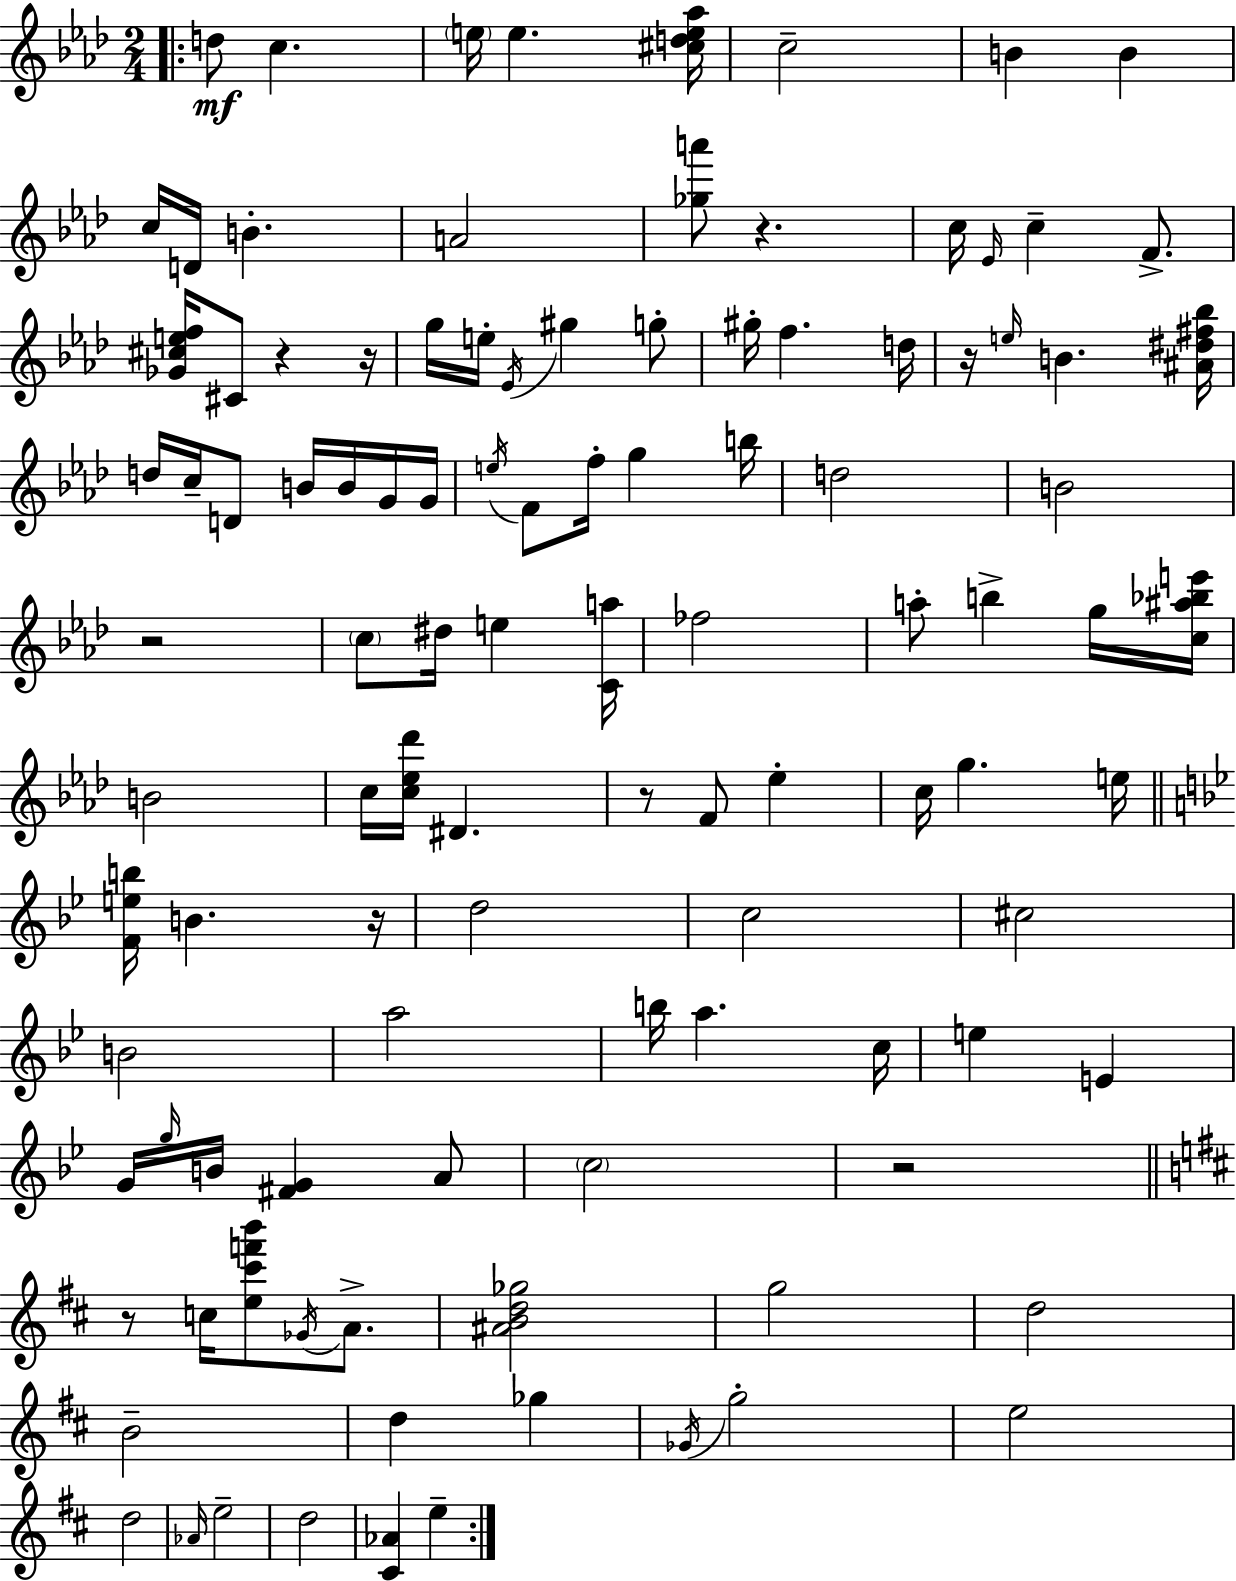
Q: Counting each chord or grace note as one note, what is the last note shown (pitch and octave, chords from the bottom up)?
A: E5